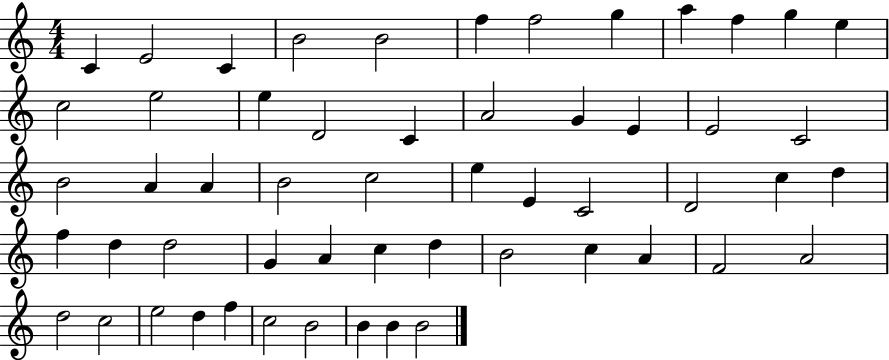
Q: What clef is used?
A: treble